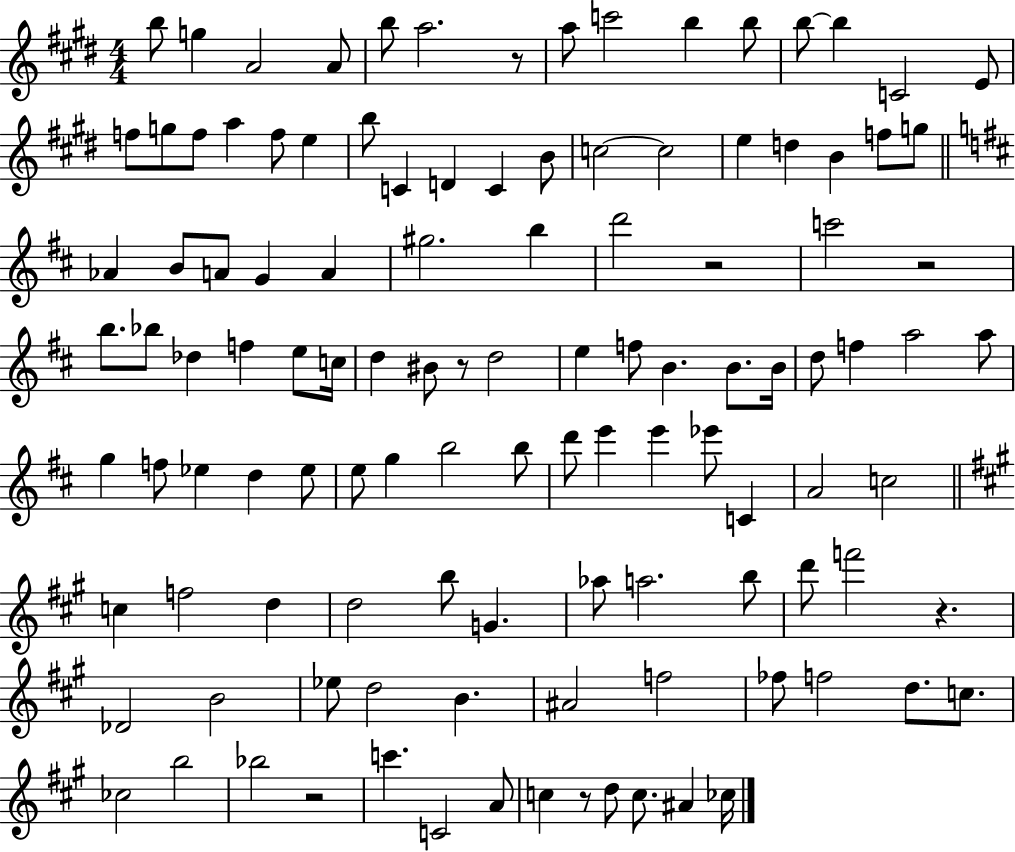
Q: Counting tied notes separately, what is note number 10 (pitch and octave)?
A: B5